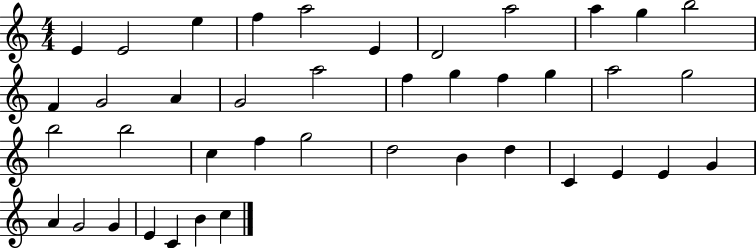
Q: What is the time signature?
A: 4/4